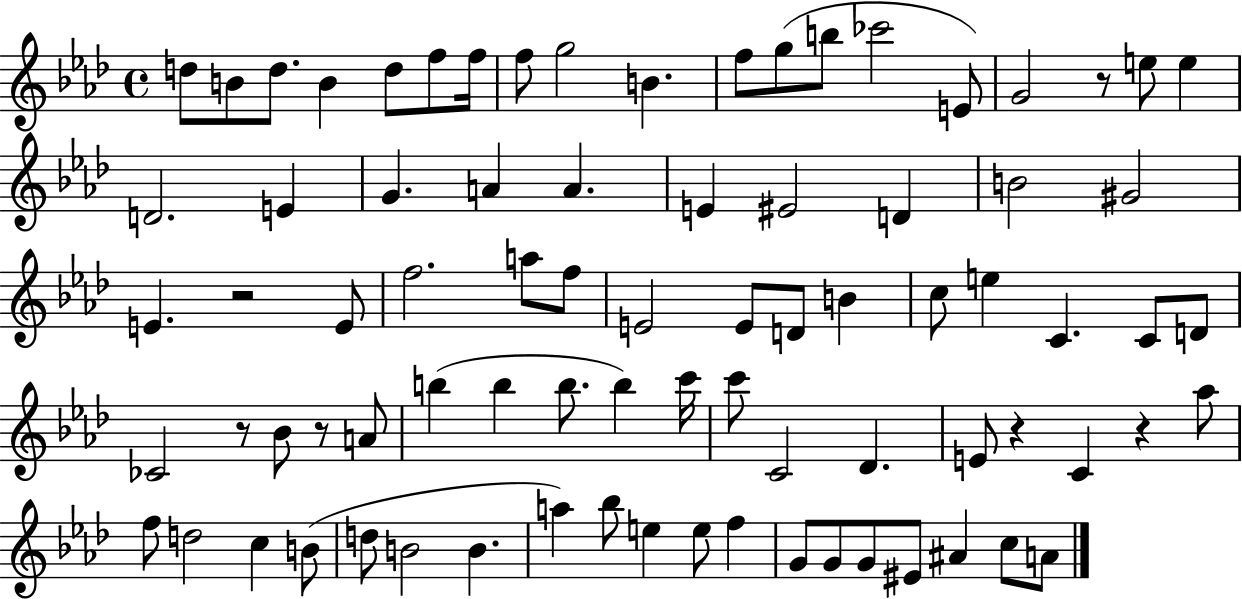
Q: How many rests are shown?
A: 6